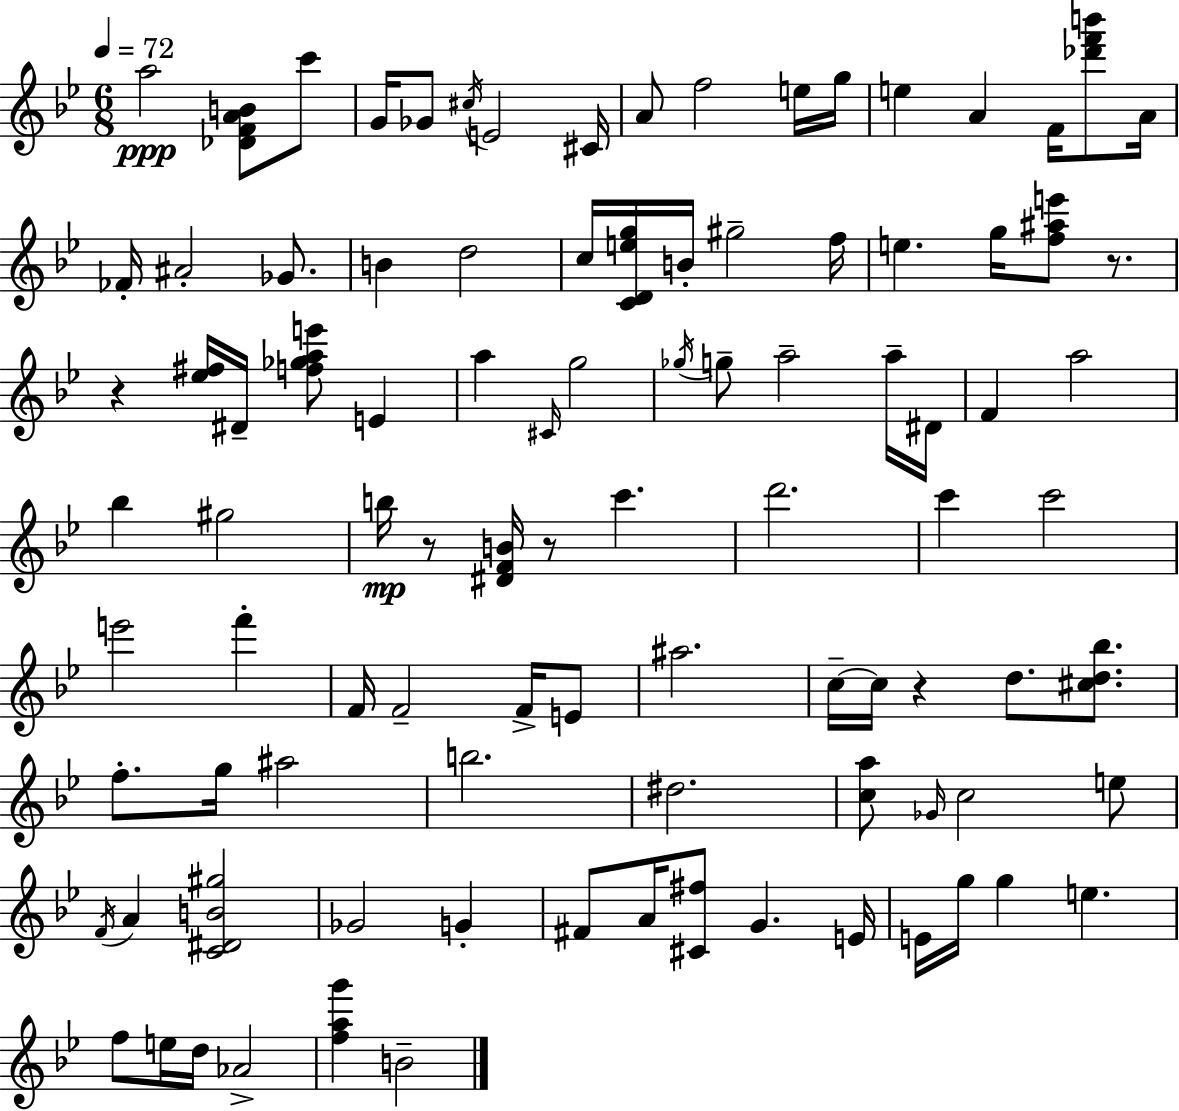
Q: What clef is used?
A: treble